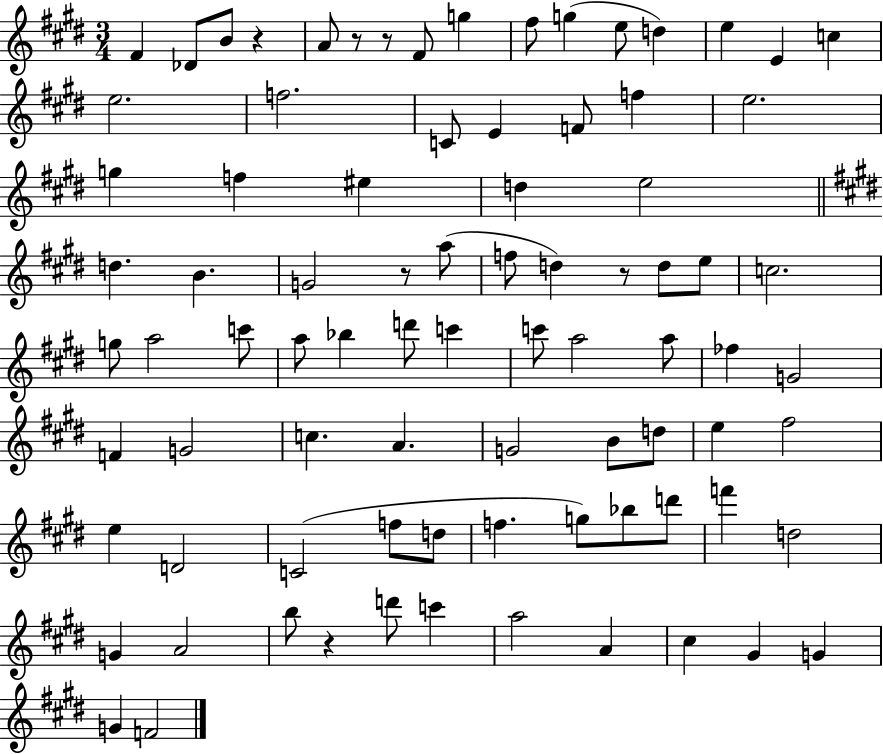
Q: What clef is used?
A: treble